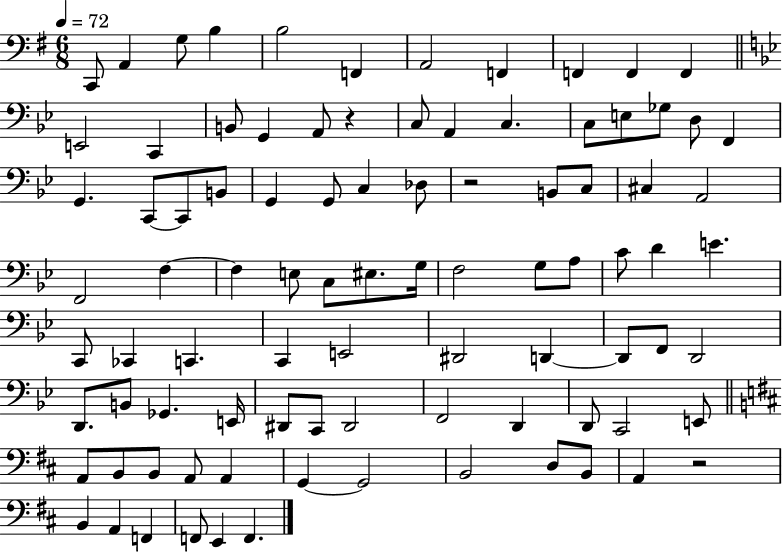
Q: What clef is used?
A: bass